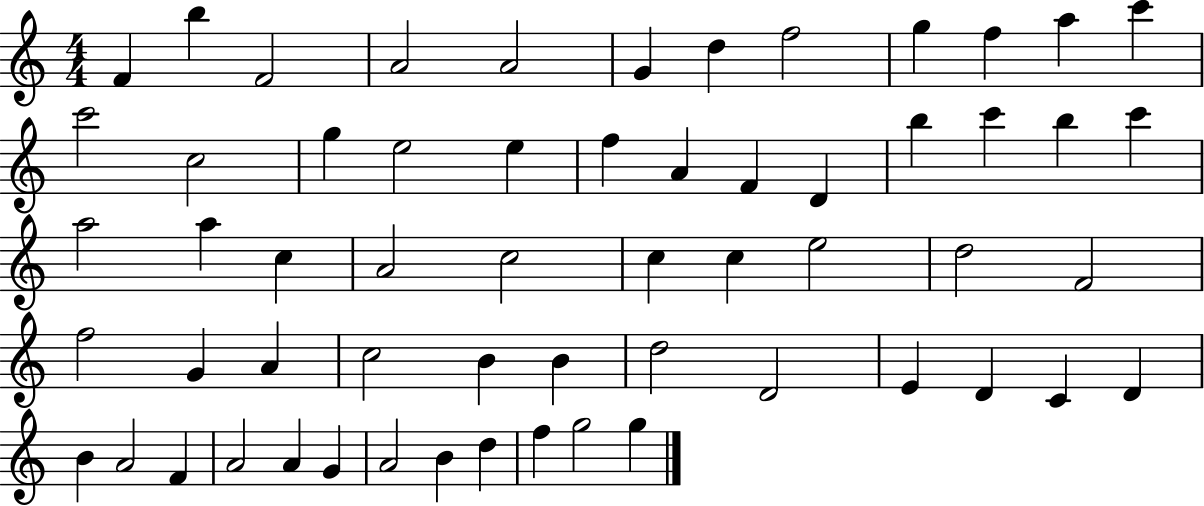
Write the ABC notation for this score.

X:1
T:
M:4/4
L:1/8
K:C
F2 b2 F4 | A4 A4 | G2 d2 f4 | g2 f2 a2 c'2 |
c'4 c4 | g2 e4 e2 | f2 A2 F2 D2 | b2 c'2 b2 c'2 |
a4 a2 c2 | A4 c4 | c2 c2 e4 | d4 F4 |
f4 G2 A2 | c4 B2 B2 | d4 D4 | E2 D2 C2 D2 |
B2 A4 F2 | A4 A2 G2 | A4 B2 d2 | f2 g4 g2 |]